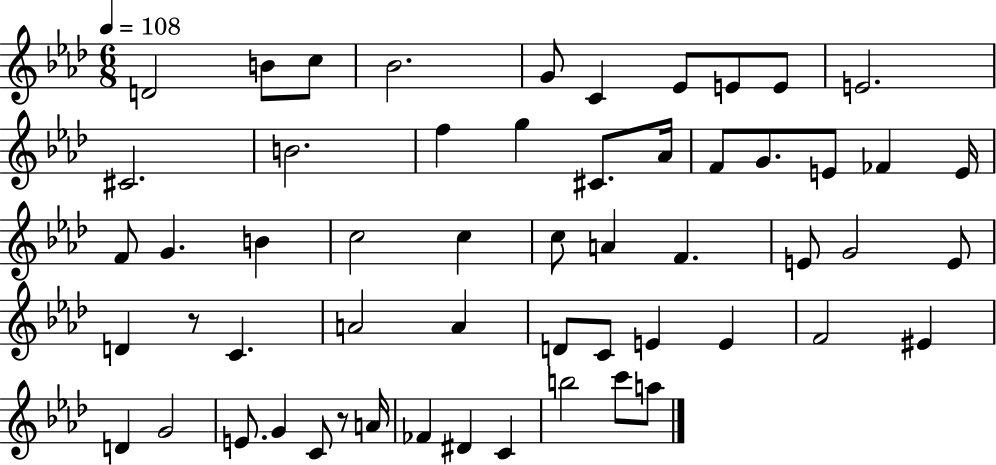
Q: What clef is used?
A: treble